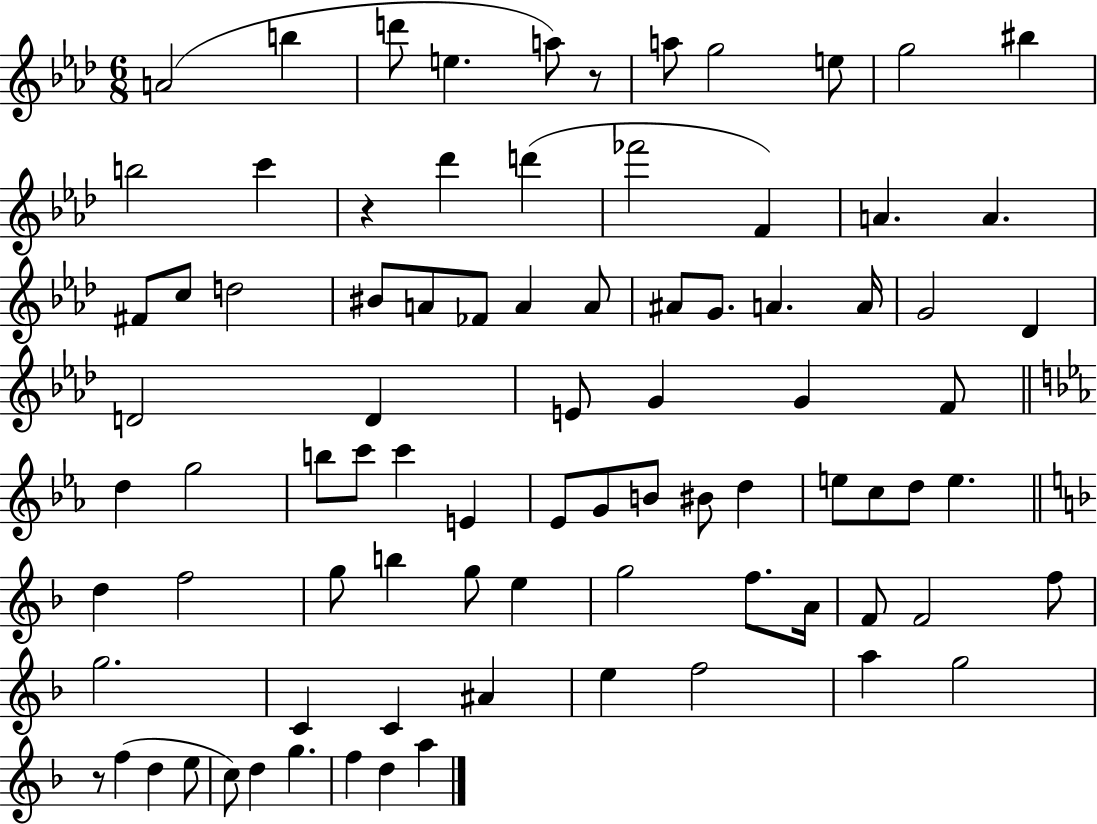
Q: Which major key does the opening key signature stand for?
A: Ab major